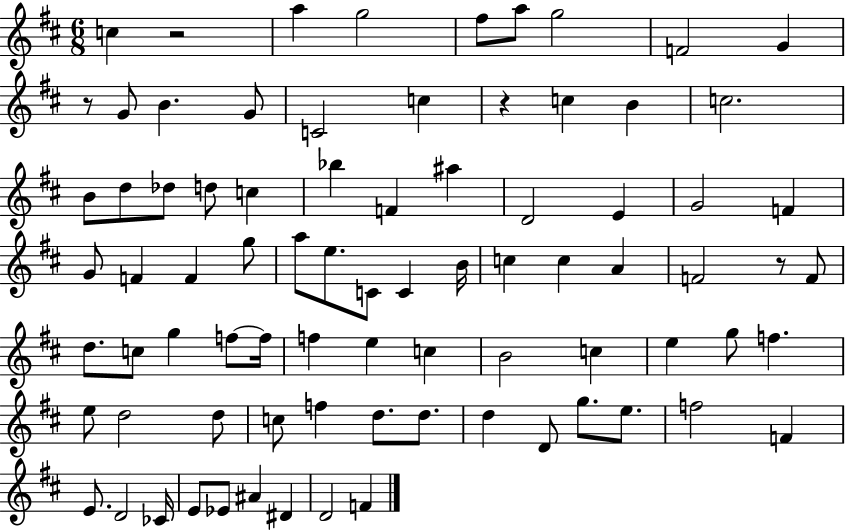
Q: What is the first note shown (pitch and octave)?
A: C5